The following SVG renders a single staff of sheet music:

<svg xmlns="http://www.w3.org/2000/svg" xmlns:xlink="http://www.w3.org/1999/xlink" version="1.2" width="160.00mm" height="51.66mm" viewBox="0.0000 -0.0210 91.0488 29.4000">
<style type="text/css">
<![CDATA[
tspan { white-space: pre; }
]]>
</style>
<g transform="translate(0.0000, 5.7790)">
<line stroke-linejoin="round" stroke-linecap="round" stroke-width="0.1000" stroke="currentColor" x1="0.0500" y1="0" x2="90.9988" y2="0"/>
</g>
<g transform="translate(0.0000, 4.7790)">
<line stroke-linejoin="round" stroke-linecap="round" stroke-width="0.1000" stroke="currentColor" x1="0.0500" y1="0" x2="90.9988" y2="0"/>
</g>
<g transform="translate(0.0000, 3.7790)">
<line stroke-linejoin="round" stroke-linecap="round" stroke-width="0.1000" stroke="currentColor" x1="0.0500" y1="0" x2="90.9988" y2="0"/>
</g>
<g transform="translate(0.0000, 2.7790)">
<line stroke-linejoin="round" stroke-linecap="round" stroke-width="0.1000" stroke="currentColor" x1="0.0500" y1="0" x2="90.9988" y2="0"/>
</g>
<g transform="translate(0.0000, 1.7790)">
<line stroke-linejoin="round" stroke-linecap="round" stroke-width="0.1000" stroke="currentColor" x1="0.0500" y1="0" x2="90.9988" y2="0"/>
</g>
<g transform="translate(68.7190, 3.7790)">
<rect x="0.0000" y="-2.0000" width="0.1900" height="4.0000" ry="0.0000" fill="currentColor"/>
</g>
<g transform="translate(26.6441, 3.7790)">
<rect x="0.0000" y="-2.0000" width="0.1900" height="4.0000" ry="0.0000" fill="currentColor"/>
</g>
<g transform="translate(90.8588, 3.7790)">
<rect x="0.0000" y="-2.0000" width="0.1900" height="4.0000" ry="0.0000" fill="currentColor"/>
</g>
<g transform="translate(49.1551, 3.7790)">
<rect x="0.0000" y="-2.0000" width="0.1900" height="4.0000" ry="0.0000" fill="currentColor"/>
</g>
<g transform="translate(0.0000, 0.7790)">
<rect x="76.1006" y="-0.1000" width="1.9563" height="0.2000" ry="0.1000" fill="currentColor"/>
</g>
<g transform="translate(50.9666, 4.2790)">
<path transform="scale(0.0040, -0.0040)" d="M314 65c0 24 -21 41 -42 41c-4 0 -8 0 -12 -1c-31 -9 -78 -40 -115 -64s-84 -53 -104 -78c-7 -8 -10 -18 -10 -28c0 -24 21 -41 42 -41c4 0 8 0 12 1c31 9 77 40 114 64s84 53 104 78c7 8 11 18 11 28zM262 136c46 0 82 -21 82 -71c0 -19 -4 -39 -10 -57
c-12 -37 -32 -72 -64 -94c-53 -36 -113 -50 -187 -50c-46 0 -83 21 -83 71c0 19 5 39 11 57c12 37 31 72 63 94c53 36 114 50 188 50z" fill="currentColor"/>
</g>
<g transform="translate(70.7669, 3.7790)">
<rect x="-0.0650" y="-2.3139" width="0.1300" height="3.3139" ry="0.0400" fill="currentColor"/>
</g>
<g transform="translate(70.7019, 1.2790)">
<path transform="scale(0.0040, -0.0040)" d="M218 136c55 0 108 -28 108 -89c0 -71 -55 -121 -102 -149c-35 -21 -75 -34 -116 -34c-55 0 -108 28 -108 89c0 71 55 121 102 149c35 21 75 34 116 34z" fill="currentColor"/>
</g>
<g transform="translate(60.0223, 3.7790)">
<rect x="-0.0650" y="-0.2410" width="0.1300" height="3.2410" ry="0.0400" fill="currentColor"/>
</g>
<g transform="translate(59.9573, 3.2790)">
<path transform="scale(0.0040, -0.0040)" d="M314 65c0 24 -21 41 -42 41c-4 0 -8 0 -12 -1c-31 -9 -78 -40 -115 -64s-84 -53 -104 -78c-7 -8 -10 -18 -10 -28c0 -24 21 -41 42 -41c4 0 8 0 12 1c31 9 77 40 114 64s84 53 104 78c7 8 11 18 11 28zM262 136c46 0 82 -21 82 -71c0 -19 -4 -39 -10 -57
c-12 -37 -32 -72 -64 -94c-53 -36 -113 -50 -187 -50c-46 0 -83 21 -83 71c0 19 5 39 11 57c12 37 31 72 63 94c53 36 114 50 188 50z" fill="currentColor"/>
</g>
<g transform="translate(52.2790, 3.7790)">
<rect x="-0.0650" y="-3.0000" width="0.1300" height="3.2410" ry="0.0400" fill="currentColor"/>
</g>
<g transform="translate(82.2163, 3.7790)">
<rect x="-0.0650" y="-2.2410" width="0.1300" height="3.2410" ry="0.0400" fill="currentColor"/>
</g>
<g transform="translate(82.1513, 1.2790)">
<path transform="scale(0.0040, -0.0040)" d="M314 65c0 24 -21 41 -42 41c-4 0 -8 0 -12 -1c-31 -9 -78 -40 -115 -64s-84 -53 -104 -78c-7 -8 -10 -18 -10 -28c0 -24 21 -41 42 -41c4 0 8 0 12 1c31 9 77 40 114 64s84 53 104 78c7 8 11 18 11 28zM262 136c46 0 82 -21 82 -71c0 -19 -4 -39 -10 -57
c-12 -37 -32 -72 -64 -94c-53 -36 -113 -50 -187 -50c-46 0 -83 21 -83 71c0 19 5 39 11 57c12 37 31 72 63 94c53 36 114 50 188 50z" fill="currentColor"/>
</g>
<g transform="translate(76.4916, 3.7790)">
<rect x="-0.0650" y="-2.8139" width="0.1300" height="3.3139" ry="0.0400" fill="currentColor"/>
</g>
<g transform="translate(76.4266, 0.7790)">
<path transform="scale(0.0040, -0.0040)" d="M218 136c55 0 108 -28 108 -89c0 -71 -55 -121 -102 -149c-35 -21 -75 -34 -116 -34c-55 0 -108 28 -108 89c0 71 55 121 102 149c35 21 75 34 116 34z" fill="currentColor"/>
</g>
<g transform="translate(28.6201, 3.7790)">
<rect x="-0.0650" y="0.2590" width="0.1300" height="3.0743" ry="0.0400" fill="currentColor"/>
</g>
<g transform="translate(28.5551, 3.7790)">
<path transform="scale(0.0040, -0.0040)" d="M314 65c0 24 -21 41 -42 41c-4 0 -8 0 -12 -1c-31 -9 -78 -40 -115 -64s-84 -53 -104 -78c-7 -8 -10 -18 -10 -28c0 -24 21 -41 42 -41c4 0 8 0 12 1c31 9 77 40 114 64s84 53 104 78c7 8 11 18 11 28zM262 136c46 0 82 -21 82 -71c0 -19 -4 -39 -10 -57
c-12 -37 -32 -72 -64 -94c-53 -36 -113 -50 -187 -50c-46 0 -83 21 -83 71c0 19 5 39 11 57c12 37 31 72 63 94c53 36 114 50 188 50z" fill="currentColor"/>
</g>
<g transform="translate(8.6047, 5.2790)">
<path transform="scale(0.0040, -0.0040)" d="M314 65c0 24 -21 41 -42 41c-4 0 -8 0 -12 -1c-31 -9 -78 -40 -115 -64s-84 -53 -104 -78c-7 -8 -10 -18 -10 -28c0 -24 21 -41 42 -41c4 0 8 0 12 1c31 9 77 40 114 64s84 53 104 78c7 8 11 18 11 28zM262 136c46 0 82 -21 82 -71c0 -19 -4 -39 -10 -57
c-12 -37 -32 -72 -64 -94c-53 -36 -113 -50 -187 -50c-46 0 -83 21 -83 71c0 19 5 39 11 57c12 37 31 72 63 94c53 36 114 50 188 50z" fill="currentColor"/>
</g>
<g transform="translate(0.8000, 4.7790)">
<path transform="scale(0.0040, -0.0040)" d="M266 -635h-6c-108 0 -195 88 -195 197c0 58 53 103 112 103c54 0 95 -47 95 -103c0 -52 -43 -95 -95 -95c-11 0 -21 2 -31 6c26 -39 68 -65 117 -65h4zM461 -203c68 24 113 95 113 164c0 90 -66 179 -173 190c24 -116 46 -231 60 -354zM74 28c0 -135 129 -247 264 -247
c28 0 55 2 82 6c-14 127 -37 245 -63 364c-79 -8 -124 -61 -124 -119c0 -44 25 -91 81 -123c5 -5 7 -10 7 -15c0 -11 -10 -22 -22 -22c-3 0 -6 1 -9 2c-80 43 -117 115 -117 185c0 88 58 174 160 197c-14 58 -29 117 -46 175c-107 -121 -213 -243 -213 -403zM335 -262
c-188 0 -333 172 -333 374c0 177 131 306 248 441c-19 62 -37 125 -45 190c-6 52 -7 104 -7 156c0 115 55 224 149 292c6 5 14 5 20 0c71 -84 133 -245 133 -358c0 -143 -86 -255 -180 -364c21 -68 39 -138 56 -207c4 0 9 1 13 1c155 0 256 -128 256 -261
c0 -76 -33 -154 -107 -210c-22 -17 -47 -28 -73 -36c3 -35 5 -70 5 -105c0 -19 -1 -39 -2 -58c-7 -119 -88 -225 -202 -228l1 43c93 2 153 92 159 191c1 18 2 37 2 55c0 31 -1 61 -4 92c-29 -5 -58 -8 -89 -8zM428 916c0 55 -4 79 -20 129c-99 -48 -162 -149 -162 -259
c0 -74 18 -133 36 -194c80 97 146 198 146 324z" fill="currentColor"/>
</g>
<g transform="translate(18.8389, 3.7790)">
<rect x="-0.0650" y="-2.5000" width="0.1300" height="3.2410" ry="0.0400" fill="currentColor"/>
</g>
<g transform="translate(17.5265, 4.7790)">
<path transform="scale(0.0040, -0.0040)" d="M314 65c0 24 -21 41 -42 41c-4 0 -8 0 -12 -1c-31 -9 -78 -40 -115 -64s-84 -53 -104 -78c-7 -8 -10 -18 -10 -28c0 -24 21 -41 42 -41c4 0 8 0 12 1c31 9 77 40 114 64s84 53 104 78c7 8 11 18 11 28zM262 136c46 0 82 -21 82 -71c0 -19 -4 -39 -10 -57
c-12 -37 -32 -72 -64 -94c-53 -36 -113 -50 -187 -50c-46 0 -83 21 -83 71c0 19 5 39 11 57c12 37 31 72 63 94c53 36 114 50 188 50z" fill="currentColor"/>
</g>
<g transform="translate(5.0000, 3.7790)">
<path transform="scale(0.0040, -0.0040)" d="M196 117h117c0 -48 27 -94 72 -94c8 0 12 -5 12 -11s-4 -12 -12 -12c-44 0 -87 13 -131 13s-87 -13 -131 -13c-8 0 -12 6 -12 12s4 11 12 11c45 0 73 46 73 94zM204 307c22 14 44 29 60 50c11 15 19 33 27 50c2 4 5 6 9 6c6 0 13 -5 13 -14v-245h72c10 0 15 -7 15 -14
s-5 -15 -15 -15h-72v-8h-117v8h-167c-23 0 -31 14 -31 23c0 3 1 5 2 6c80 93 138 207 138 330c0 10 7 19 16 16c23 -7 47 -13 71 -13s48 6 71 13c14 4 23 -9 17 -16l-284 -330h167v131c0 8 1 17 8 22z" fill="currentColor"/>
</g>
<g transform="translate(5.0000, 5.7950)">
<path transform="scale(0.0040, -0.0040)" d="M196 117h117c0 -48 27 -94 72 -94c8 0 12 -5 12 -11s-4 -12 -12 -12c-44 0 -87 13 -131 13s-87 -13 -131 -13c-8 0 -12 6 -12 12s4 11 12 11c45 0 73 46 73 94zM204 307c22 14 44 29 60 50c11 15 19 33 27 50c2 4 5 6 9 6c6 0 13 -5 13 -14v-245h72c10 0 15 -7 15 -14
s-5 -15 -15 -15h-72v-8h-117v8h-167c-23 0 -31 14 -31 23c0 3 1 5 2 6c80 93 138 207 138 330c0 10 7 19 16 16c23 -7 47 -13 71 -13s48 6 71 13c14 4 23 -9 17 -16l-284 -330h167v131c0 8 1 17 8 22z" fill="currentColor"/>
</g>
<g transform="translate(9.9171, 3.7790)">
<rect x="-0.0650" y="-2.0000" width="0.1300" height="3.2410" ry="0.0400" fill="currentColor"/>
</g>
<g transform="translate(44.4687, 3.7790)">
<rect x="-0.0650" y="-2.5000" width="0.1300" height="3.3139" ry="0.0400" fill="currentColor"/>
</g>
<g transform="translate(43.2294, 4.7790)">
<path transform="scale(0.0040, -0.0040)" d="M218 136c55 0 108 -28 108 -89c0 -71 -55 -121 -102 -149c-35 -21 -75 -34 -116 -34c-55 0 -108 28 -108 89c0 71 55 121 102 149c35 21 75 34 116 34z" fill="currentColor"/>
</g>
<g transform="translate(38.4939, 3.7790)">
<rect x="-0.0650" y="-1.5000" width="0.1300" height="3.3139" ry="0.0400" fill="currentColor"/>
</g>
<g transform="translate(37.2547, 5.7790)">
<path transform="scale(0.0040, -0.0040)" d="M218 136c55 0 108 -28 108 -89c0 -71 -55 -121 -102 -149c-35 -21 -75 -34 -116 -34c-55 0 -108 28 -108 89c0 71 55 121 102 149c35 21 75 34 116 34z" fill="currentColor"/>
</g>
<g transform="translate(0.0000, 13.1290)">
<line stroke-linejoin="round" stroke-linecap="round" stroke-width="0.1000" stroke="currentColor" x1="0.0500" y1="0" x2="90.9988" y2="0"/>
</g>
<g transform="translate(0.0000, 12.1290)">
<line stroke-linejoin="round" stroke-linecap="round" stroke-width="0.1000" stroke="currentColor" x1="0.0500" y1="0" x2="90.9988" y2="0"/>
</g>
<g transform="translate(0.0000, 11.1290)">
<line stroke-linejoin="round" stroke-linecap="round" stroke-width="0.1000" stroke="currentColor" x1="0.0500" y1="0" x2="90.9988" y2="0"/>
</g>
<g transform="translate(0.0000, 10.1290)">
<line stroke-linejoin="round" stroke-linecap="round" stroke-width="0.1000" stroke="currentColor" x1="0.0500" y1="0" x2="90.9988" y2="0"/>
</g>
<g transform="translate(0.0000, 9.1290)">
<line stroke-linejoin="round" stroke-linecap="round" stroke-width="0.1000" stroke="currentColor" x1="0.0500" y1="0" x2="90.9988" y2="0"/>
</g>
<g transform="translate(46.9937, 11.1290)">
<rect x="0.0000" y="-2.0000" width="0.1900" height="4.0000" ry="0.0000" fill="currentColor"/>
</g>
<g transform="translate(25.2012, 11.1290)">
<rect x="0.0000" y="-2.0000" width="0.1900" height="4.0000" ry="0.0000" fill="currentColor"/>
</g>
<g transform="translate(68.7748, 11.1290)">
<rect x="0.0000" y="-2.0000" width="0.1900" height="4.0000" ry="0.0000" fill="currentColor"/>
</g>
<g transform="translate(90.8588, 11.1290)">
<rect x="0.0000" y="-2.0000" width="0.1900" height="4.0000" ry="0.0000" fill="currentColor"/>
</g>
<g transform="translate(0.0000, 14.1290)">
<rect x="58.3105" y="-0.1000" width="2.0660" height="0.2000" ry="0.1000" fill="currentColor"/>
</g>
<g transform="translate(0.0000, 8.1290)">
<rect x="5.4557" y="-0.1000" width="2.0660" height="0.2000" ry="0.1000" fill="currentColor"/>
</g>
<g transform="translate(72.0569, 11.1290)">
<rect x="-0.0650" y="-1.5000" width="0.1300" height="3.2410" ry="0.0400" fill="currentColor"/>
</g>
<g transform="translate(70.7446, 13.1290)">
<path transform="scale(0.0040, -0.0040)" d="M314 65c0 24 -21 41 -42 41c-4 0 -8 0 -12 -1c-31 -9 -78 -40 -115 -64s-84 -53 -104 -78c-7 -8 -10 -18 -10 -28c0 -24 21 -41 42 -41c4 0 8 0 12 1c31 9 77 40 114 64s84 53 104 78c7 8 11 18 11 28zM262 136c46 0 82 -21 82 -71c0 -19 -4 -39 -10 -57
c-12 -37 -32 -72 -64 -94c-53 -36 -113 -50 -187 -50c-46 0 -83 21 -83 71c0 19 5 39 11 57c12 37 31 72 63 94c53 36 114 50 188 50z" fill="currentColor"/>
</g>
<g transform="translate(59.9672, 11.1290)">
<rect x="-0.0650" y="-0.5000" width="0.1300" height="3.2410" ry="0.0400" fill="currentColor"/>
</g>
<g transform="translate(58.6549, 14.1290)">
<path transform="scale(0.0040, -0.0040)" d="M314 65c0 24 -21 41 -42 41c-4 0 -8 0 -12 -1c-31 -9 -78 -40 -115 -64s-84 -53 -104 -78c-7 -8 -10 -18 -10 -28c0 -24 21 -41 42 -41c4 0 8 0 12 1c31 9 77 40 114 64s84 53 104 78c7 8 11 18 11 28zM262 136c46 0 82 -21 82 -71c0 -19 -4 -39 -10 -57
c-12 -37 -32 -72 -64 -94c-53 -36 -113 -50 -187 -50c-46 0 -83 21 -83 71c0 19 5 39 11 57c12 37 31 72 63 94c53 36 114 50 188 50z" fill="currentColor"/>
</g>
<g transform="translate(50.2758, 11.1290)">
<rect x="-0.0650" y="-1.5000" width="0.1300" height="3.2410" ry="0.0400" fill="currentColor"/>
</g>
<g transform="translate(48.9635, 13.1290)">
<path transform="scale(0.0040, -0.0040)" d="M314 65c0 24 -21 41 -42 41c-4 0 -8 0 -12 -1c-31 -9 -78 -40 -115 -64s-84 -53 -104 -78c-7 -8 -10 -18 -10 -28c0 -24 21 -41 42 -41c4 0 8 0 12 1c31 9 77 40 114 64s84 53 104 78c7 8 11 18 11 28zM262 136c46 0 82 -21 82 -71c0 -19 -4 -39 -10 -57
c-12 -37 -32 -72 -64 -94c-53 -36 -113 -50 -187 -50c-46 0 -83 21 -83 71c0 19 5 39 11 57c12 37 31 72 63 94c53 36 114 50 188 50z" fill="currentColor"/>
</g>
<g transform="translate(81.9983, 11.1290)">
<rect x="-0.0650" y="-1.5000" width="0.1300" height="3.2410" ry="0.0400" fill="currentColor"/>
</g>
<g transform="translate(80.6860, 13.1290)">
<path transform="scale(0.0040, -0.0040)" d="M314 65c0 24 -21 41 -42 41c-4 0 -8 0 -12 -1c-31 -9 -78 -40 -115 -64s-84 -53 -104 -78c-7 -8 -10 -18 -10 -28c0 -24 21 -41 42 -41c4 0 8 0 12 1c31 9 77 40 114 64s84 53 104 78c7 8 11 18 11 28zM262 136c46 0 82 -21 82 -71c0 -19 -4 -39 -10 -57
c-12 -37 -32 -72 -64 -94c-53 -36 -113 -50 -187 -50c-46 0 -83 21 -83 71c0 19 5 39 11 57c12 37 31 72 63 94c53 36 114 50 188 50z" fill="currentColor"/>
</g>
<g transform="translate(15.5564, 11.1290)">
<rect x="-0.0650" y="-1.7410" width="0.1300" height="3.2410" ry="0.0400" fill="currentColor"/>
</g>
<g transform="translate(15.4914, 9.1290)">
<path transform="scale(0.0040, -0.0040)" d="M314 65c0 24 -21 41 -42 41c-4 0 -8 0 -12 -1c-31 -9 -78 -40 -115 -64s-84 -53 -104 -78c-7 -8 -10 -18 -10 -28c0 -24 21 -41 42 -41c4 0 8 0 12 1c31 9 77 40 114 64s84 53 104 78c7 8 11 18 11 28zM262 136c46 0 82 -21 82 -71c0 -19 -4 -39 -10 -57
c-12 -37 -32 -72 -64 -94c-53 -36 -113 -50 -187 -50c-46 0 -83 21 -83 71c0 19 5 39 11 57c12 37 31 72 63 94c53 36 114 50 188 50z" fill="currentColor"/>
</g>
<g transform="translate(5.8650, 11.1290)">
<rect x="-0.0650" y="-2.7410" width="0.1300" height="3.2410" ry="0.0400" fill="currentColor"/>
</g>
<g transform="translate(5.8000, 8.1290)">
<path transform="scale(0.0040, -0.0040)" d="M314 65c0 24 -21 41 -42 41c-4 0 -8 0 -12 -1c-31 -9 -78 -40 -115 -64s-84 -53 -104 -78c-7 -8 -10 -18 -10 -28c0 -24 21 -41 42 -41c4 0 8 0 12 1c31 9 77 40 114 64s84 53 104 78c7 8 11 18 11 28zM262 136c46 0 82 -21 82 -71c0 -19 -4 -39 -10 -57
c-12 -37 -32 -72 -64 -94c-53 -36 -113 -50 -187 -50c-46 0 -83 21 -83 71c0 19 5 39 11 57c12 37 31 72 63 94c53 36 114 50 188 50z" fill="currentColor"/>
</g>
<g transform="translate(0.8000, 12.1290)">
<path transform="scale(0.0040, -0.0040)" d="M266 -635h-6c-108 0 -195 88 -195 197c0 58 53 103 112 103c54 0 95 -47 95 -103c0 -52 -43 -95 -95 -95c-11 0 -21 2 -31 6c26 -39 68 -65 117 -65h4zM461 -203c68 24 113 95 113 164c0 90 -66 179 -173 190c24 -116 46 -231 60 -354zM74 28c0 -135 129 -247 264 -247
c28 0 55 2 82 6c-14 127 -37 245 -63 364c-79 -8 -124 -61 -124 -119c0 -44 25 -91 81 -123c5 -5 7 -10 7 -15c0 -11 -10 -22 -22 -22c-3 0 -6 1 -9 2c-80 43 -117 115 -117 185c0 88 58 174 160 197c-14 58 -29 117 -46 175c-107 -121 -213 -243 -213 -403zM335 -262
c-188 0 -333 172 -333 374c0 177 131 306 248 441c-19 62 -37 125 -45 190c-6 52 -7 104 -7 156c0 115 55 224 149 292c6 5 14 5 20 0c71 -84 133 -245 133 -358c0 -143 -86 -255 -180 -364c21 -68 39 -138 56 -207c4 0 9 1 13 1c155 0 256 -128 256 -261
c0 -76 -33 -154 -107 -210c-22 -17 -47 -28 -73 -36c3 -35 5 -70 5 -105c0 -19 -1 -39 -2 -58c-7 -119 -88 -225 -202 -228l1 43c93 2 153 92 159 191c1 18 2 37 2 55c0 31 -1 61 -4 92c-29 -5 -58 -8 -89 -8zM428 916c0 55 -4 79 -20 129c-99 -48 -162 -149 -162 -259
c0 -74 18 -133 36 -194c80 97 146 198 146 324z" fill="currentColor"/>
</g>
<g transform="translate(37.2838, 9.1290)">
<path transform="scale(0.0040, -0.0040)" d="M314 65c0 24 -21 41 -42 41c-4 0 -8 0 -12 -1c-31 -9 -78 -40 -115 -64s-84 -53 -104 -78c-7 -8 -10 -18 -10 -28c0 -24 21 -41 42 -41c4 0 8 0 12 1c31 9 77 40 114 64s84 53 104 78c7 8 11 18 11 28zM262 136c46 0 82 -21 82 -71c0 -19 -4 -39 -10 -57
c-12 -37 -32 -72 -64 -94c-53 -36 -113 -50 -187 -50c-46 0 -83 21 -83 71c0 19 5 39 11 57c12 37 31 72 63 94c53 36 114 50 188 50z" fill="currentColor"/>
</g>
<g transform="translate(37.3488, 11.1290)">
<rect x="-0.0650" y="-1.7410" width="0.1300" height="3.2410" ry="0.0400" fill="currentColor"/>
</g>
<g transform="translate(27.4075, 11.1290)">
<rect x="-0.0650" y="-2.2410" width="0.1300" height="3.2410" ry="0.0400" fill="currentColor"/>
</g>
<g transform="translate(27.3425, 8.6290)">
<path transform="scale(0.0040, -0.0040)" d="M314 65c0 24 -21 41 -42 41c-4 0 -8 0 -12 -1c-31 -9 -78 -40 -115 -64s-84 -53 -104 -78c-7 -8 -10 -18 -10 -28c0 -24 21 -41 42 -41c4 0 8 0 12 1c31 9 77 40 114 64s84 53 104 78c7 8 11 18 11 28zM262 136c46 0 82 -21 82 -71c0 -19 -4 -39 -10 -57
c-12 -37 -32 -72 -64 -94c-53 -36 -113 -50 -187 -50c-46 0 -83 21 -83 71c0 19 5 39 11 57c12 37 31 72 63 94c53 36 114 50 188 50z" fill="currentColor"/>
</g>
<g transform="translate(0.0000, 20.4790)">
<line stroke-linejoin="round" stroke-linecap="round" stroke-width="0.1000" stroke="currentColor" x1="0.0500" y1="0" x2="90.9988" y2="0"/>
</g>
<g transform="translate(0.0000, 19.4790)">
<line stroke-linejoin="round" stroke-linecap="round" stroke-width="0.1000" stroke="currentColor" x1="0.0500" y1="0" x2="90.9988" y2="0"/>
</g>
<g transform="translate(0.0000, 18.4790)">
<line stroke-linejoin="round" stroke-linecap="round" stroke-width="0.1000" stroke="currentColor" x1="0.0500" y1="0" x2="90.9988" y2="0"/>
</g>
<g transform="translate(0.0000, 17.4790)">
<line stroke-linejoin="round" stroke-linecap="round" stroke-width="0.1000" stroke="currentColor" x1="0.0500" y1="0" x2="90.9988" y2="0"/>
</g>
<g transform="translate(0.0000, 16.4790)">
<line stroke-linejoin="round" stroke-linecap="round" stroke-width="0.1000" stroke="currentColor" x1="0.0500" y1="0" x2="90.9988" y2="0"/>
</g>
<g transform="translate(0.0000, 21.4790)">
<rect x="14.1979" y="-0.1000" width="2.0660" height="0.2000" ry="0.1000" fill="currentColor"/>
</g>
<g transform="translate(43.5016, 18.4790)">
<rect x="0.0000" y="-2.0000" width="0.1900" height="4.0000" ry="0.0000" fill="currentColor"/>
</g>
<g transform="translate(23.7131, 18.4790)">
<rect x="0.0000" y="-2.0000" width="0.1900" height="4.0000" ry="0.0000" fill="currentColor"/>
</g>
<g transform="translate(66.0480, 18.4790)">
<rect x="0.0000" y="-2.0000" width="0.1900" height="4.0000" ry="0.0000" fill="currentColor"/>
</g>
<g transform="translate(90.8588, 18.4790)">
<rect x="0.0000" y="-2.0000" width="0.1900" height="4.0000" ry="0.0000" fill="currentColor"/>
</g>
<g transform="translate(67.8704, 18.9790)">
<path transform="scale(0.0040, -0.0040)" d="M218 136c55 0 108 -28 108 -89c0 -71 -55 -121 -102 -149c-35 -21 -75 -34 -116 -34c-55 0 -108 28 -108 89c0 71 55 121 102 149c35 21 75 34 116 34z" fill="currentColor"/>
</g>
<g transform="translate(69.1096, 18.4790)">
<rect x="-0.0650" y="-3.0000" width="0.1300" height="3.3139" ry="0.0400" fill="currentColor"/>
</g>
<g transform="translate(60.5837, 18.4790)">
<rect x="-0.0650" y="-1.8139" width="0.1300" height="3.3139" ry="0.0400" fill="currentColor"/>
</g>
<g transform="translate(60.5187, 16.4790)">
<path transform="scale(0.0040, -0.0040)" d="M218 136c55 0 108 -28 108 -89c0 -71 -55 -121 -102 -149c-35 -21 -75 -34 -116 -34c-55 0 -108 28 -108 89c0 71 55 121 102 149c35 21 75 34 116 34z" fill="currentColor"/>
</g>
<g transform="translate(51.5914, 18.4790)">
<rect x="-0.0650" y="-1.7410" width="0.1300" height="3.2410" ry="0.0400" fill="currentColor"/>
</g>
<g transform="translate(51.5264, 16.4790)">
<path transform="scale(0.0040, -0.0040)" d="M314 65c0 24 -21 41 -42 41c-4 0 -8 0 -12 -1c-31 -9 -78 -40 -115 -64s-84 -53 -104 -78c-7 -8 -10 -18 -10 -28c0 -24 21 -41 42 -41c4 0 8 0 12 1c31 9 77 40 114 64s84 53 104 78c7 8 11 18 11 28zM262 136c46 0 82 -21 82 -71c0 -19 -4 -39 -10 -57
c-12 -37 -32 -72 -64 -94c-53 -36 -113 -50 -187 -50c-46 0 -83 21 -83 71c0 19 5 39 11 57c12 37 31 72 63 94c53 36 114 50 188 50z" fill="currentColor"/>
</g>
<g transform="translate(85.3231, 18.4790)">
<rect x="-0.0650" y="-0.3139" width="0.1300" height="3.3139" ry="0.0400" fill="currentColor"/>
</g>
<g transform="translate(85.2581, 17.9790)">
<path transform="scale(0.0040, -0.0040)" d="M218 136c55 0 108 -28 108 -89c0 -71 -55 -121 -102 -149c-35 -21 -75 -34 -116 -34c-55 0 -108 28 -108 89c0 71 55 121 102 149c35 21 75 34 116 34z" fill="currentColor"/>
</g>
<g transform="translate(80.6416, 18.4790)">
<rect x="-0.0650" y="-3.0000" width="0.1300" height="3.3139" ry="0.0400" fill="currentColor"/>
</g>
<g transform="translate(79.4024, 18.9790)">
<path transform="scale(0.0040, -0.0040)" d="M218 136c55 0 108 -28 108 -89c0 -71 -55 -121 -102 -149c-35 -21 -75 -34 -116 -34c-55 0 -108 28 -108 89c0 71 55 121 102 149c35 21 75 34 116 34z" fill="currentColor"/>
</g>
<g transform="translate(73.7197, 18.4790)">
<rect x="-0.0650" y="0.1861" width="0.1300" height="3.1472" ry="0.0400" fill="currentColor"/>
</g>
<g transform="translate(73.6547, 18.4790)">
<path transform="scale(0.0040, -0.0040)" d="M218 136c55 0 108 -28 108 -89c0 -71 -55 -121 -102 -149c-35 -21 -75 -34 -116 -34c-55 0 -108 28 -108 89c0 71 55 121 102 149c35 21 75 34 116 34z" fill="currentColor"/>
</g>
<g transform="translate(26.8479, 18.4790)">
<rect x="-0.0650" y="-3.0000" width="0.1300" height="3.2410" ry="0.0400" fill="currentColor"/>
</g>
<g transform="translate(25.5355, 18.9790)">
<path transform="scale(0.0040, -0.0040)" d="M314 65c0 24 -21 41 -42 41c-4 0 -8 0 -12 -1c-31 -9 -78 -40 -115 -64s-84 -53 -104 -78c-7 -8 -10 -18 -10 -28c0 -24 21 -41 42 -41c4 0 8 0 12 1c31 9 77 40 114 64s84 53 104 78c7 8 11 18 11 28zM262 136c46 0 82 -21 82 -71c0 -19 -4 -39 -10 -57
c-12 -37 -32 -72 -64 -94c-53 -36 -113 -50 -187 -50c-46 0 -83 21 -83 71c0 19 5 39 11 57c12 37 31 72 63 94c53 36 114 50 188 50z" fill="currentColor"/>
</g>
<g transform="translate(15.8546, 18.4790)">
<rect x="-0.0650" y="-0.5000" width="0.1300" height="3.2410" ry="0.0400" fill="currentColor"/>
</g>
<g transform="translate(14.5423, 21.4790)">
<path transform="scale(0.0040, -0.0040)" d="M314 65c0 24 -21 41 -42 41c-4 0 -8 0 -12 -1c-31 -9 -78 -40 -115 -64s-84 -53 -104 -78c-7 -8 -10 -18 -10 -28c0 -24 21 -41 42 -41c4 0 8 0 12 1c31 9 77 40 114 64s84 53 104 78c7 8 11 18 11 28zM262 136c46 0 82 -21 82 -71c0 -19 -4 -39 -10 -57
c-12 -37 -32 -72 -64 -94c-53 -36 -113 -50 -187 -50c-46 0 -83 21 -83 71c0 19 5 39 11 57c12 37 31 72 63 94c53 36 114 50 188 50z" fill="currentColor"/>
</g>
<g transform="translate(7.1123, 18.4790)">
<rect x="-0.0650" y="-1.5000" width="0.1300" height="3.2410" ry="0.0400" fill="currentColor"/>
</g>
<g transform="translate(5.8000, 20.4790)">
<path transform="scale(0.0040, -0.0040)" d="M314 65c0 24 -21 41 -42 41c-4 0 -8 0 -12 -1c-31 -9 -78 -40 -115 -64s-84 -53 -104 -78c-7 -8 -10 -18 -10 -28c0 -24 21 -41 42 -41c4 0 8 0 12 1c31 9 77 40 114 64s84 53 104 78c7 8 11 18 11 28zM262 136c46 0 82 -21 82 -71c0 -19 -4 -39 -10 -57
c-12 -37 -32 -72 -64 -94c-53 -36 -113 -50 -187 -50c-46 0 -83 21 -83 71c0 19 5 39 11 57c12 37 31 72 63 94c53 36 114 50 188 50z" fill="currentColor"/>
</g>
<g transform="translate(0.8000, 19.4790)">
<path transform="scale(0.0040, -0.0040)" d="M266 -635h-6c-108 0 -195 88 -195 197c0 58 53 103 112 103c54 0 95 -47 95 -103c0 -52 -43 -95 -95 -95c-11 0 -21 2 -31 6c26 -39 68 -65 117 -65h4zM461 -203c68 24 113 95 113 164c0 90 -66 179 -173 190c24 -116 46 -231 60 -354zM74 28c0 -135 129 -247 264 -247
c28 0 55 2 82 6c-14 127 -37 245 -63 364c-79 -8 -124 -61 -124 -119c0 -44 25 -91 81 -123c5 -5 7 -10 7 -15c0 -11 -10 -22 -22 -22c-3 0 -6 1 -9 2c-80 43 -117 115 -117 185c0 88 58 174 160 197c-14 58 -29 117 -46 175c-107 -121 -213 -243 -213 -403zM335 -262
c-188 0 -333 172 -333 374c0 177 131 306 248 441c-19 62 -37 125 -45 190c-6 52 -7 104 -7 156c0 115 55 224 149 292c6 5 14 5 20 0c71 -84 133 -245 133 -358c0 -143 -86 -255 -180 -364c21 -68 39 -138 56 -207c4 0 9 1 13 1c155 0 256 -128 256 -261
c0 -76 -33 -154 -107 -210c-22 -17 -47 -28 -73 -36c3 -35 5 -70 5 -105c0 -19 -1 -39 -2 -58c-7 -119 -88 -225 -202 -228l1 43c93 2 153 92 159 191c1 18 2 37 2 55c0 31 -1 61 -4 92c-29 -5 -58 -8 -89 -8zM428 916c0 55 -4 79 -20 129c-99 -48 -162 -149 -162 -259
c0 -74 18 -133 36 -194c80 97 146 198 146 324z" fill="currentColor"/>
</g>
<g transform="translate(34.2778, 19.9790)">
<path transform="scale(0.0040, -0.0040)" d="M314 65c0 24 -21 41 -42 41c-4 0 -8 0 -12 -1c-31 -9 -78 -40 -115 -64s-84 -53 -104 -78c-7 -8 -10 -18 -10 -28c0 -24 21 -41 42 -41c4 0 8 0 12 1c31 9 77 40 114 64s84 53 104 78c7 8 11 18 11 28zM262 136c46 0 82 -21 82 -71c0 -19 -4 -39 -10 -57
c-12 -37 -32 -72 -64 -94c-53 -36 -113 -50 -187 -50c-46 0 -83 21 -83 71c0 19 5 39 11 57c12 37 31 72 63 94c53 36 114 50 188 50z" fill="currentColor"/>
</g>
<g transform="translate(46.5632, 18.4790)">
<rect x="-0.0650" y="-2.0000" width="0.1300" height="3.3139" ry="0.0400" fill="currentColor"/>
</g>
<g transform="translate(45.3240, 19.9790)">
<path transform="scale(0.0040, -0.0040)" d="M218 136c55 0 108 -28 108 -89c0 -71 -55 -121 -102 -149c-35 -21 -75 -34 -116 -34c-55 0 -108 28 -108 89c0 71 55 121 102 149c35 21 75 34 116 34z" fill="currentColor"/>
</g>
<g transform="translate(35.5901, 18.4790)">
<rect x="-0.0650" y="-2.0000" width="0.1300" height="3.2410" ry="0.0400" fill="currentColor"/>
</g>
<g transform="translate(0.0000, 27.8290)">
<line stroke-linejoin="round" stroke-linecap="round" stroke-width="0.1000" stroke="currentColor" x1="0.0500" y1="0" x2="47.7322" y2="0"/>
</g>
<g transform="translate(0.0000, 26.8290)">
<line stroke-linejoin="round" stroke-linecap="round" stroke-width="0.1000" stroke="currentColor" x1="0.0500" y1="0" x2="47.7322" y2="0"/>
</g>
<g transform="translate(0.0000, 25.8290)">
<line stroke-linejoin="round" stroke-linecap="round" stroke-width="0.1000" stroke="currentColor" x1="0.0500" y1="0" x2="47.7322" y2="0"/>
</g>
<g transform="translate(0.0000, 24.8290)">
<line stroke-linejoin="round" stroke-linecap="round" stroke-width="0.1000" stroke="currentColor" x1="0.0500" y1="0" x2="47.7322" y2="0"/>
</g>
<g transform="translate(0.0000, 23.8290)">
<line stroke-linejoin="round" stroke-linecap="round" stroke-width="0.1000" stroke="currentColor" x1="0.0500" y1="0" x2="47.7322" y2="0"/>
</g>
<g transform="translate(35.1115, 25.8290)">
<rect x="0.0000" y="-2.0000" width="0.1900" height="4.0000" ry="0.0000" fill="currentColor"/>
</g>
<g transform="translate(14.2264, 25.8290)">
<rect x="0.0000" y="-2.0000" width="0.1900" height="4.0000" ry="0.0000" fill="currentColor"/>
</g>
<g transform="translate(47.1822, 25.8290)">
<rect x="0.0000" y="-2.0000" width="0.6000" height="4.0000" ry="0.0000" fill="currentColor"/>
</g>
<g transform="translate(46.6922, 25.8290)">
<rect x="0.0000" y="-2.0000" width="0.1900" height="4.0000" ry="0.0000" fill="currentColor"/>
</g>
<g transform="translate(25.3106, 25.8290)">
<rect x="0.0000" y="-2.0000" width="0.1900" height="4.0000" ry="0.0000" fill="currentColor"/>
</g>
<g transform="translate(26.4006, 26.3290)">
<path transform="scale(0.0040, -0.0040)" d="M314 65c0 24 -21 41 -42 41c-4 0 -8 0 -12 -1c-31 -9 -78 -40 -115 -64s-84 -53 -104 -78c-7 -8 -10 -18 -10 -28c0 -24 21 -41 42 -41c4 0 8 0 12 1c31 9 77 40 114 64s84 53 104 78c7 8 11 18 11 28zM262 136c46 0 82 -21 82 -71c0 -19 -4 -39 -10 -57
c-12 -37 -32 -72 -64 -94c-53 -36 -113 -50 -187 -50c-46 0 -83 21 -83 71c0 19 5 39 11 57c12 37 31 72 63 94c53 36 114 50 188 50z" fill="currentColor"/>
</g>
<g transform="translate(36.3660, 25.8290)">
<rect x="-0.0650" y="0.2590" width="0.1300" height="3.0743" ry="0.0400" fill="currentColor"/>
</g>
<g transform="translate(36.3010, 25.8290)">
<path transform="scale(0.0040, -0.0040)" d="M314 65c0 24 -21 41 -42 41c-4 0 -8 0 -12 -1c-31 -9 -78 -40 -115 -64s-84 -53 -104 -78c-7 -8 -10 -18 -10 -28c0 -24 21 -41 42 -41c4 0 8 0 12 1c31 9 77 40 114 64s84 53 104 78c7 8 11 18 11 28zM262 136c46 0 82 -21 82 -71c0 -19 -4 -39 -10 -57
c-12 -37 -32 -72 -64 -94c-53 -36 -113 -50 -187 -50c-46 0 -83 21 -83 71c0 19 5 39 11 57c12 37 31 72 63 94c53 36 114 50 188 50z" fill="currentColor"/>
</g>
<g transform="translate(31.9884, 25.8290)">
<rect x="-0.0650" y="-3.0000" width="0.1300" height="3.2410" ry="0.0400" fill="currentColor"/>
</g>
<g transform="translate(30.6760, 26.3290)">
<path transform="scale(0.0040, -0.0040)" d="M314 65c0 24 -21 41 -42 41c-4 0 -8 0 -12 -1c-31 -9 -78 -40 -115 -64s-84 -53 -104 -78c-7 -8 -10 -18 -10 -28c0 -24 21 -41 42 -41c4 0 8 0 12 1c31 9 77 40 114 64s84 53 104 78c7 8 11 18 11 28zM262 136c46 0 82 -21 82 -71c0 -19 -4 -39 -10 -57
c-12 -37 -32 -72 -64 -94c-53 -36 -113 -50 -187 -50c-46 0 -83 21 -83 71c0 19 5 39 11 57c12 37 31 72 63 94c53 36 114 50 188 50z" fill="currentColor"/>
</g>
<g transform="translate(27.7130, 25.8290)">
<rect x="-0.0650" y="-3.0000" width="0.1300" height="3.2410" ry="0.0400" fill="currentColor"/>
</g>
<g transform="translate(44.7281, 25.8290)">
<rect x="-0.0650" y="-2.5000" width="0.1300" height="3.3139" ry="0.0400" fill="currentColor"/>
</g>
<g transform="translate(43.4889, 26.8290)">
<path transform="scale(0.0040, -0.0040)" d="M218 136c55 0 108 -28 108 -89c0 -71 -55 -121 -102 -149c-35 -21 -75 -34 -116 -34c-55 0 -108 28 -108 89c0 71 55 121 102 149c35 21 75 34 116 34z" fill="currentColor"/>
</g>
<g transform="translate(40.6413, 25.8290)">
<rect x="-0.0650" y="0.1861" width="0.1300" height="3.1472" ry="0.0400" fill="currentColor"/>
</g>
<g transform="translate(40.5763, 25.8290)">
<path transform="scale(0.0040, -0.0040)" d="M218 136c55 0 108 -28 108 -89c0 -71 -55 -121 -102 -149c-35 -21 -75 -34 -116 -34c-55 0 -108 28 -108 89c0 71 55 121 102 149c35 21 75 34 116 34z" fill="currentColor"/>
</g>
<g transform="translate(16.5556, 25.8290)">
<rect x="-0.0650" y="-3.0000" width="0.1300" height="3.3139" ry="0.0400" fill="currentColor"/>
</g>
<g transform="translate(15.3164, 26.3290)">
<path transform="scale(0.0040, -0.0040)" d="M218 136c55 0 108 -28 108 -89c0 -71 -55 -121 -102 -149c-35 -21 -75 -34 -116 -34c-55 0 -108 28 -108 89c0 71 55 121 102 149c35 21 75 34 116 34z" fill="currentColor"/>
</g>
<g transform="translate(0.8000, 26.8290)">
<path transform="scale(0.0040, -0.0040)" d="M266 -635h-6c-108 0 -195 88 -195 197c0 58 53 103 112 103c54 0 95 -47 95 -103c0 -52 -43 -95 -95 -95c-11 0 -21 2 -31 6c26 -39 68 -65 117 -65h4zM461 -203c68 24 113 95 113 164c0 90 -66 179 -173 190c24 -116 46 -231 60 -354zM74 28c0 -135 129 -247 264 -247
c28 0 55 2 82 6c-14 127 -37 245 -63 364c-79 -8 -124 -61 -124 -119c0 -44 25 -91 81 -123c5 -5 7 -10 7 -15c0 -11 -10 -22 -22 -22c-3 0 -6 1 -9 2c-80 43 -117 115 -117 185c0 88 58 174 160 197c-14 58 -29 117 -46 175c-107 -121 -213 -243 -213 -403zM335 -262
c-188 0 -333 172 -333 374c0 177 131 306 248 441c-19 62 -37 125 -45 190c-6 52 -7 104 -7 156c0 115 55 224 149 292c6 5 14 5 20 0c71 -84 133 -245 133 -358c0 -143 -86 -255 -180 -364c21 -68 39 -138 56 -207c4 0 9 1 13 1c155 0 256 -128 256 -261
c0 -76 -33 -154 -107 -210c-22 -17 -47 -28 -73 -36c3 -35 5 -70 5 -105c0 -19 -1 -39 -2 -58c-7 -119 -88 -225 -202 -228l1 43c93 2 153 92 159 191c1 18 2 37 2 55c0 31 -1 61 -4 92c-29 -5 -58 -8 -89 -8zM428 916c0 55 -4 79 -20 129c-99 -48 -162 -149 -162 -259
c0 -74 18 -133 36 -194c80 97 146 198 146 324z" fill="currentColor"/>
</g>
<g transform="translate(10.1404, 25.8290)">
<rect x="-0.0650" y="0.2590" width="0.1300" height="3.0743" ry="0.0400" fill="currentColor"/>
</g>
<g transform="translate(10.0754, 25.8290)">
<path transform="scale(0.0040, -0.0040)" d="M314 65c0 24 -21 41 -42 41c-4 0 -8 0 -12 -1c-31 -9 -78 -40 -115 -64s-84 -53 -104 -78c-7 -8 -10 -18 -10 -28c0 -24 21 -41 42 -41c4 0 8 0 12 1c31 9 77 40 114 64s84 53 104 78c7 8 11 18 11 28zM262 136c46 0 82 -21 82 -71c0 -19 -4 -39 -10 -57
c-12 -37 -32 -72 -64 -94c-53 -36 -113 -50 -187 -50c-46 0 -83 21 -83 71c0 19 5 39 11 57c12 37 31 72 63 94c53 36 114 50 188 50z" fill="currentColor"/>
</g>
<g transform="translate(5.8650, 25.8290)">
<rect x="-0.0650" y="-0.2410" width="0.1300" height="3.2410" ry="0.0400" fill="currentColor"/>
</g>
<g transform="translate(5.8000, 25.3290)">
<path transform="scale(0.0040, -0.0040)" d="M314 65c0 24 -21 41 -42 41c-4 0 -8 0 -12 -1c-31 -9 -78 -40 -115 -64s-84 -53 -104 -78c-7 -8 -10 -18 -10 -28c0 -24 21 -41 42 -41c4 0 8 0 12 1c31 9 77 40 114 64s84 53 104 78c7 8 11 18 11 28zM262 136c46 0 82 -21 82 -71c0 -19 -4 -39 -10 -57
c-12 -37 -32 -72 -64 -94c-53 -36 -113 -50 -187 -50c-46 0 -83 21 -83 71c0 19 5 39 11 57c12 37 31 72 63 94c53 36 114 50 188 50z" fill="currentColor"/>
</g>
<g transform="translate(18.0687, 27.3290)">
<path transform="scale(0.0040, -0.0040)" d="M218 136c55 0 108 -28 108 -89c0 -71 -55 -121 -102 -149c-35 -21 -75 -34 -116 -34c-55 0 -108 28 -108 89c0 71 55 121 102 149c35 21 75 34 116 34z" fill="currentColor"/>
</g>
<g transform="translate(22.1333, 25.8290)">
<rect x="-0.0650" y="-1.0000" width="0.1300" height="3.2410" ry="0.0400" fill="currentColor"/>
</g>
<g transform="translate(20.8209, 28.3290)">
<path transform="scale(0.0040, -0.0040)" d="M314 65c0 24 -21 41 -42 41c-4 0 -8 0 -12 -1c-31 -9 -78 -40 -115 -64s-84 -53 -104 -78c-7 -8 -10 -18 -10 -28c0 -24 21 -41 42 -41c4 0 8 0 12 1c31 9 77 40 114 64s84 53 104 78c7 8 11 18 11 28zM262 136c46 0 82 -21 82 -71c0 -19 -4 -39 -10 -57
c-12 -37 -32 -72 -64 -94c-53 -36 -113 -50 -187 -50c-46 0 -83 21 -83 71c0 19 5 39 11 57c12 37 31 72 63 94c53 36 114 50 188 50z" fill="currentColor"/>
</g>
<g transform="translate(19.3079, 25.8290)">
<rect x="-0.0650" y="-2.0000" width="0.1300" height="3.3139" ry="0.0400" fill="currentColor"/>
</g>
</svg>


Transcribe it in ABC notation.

X:1
T:
M:4/4
L:1/8
K:C
F4 G4 | B4 E2 G2 | A4 c4 | g2 a2 g4 |
a4 f4 | g4 f4 | E4 C4 | E4 E4 |
E4 C4 | A4 F4 | F2 f4 f2 | A2 B2 A2 c2 |
c4 B4 | A2 F2 D4 | A4 A4 | B4 B2 G2 |]